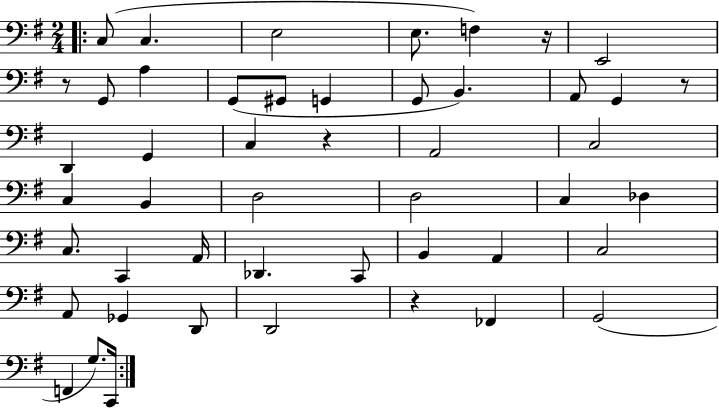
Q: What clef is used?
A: bass